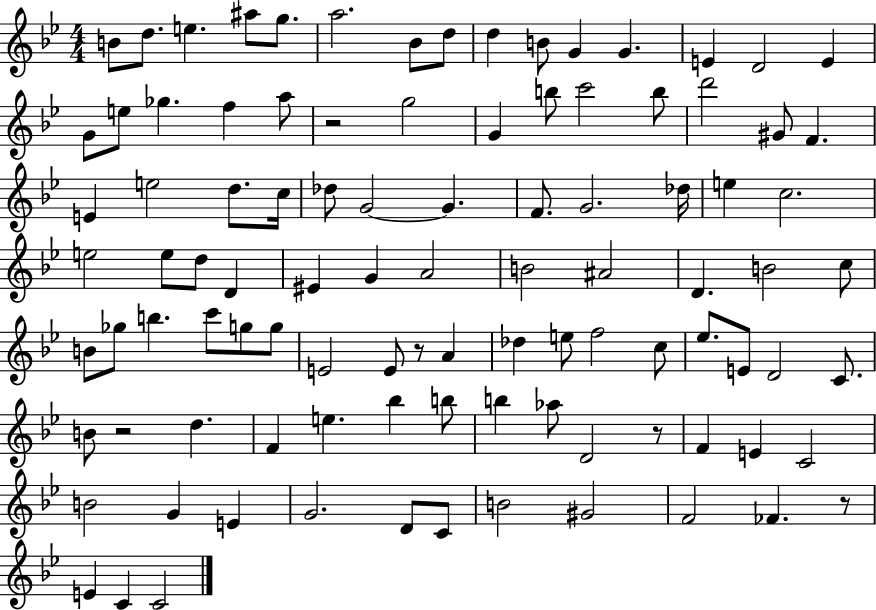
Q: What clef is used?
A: treble